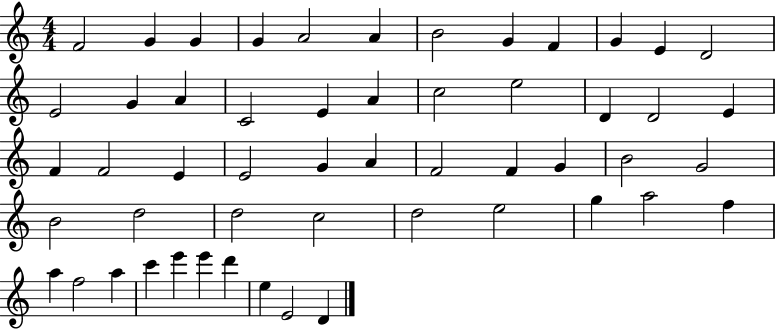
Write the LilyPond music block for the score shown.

{
  \clef treble
  \numericTimeSignature
  \time 4/4
  \key c \major
  f'2 g'4 g'4 | g'4 a'2 a'4 | b'2 g'4 f'4 | g'4 e'4 d'2 | \break e'2 g'4 a'4 | c'2 e'4 a'4 | c''2 e''2 | d'4 d'2 e'4 | \break f'4 f'2 e'4 | e'2 g'4 a'4 | f'2 f'4 g'4 | b'2 g'2 | \break b'2 d''2 | d''2 c''2 | d''2 e''2 | g''4 a''2 f''4 | \break a''4 f''2 a''4 | c'''4 e'''4 e'''4 d'''4 | e''4 e'2 d'4 | \bar "|."
}